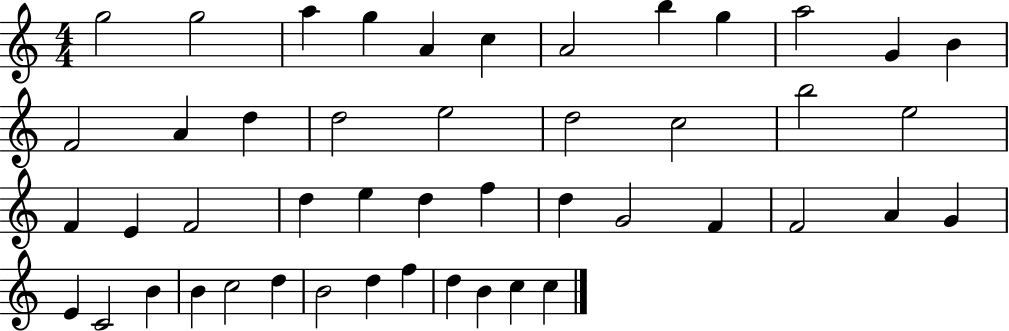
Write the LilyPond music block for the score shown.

{
  \clef treble
  \numericTimeSignature
  \time 4/4
  \key c \major
  g''2 g''2 | a''4 g''4 a'4 c''4 | a'2 b''4 g''4 | a''2 g'4 b'4 | \break f'2 a'4 d''4 | d''2 e''2 | d''2 c''2 | b''2 e''2 | \break f'4 e'4 f'2 | d''4 e''4 d''4 f''4 | d''4 g'2 f'4 | f'2 a'4 g'4 | \break e'4 c'2 b'4 | b'4 c''2 d''4 | b'2 d''4 f''4 | d''4 b'4 c''4 c''4 | \break \bar "|."
}